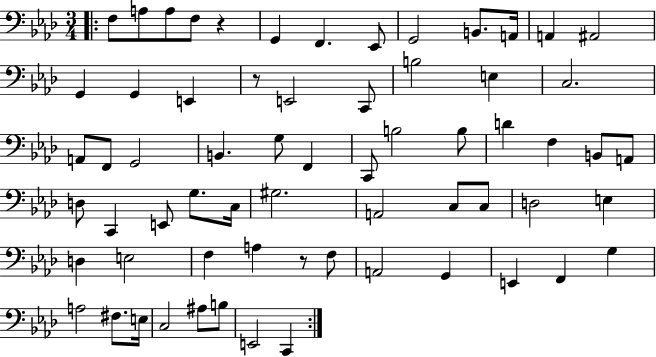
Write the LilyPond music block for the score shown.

{
  \clef bass
  \numericTimeSignature
  \time 3/4
  \key aes \major
  \repeat volta 2 { \bar ".|:" f8 a8 a8 f8 r4 | g,4 f,4. ees,8 | g,2 b,8. a,16 | a,4 ais,2 | \break g,4 g,4 e,4 | r8 e,2 c,8 | b2 e4 | c2. | \break a,8 f,8 g,2 | b,4. g8 f,4 | c,8 b2 b8 | d'4 f4 b,8 a,8 | \break d8 c,4 e,8 g8. c16 | gis2. | a,2 c8 c8 | d2 e4 | \break d4 e2 | f4 a4 r8 f8 | a,2 g,4 | e,4 f,4 g4 | \break a2 fis8. e16 | c2 ais8 b8 | e,2 c,4 | }
}